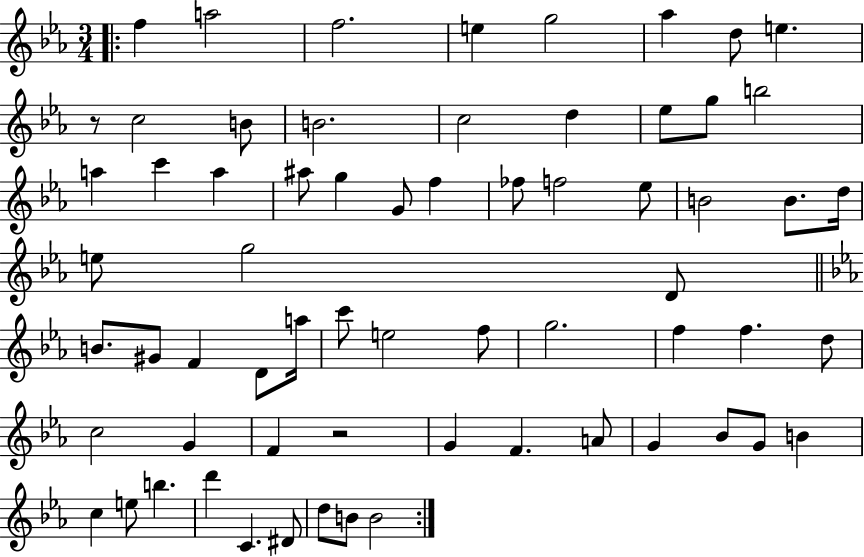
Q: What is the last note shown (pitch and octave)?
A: B4